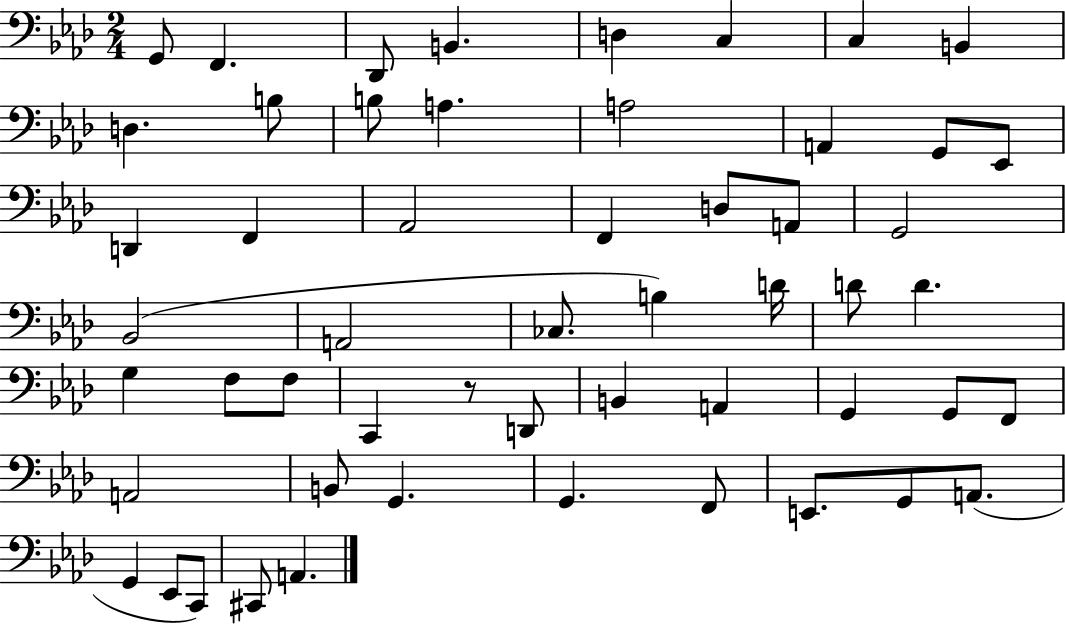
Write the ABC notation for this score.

X:1
T:
M:2/4
L:1/8
K:Ab clef=bass
G,, F,,3 | D,, =B,,3 | =D,2 C,2 | C,2 =B,,2 |
=D,3 =B, | =B, =A,3 | =A,4 | =A,,2 G,, E,, |
=D,,2 F,,2 | A,,4 | F,,2 =D, =A,, | G,,4 |
(B,,4 | =A,,4 | _C,3/2 =B,2) =D/2 | =D =D3 |
G,2 F, F, | C,,2 z =D,, | =B,,2 =A,,2 | G,,2 G,, F,, |
=A,,4 | =B,, G,,3 | G,,3 F,, | =E,,3/2 G,, (=A,,3/2 |
G,,2 E,, C,,) | ^C,, =A,,3 |]